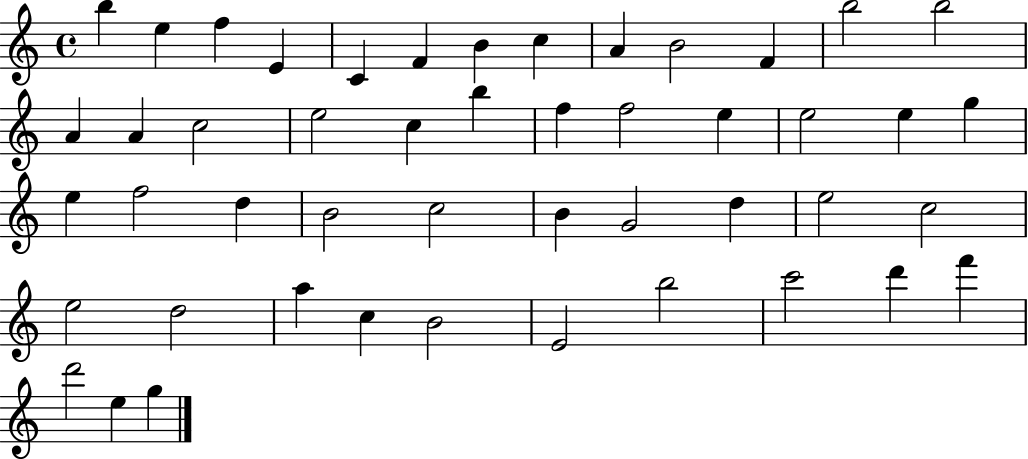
{
  \clef treble
  \time 4/4
  \defaultTimeSignature
  \key c \major
  b''4 e''4 f''4 e'4 | c'4 f'4 b'4 c''4 | a'4 b'2 f'4 | b''2 b''2 | \break a'4 a'4 c''2 | e''2 c''4 b''4 | f''4 f''2 e''4 | e''2 e''4 g''4 | \break e''4 f''2 d''4 | b'2 c''2 | b'4 g'2 d''4 | e''2 c''2 | \break e''2 d''2 | a''4 c''4 b'2 | e'2 b''2 | c'''2 d'''4 f'''4 | \break d'''2 e''4 g''4 | \bar "|."
}